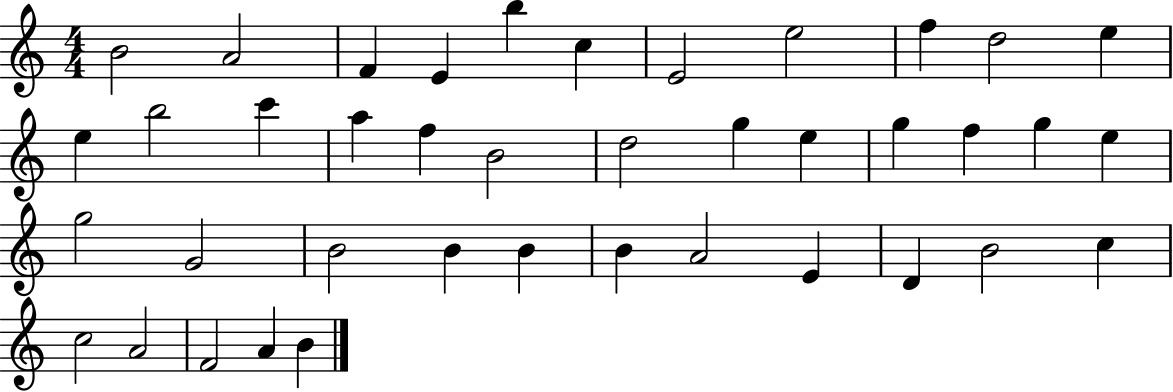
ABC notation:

X:1
T:
M:4/4
L:1/8
K:C
B4 A4 | F2 E2 b2 c2 | E4 e4 | f2 d4 e2 |
e2 b4 c'2 | a2 f2 B4 | d4 g2 e2 | g2 f2 g2 e2 |
g4 G4 | B4 B2 B2 | B2 A4 E2 | D2 B4 c2 |
c4 A4 | F4 A2 B2 |]